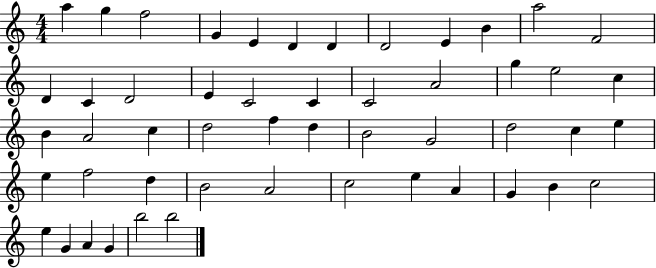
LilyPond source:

{
  \clef treble
  \numericTimeSignature
  \time 4/4
  \key c \major
  a''4 g''4 f''2 | g'4 e'4 d'4 d'4 | d'2 e'4 b'4 | a''2 f'2 | \break d'4 c'4 d'2 | e'4 c'2 c'4 | c'2 a'2 | g''4 e''2 c''4 | \break b'4 a'2 c''4 | d''2 f''4 d''4 | b'2 g'2 | d''2 c''4 e''4 | \break e''4 f''2 d''4 | b'2 a'2 | c''2 e''4 a'4 | g'4 b'4 c''2 | \break e''4 g'4 a'4 g'4 | b''2 b''2 | \bar "|."
}